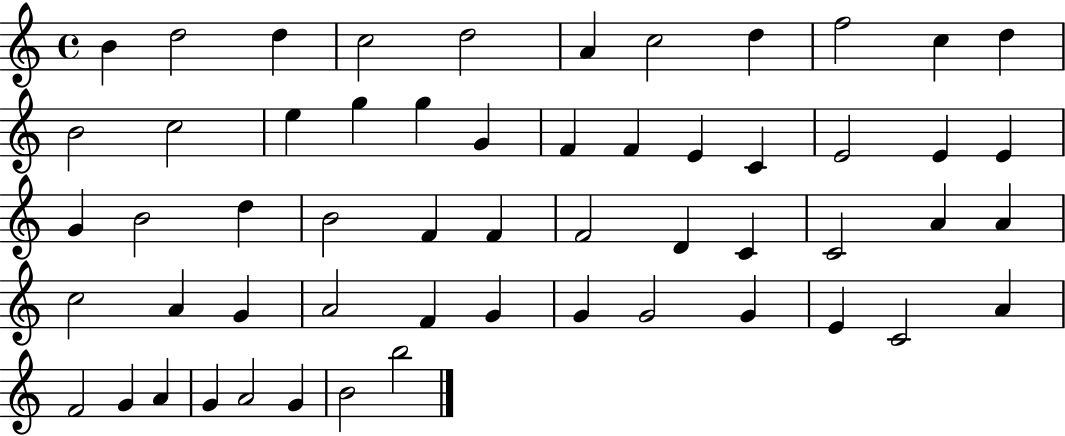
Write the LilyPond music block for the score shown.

{
  \clef treble
  \time 4/4
  \defaultTimeSignature
  \key c \major
  b'4 d''2 d''4 | c''2 d''2 | a'4 c''2 d''4 | f''2 c''4 d''4 | \break b'2 c''2 | e''4 g''4 g''4 g'4 | f'4 f'4 e'4 c'4 | e'2 e'4 e'4 | \break g'4 b'2 d''4 | b'2 f'4 f'4 | f'2 d'4 c'4 | c'2 a'4 a'4 | \break c''2 a'4 g'4 | a'2 f'4 g'4 | g'4 g'2 g'4 | e'4 c'2 a'4 | \break f'2 g'4 a'4 | g'4 a'2 g'4 | b'2 b''2 | \bar "|."
}